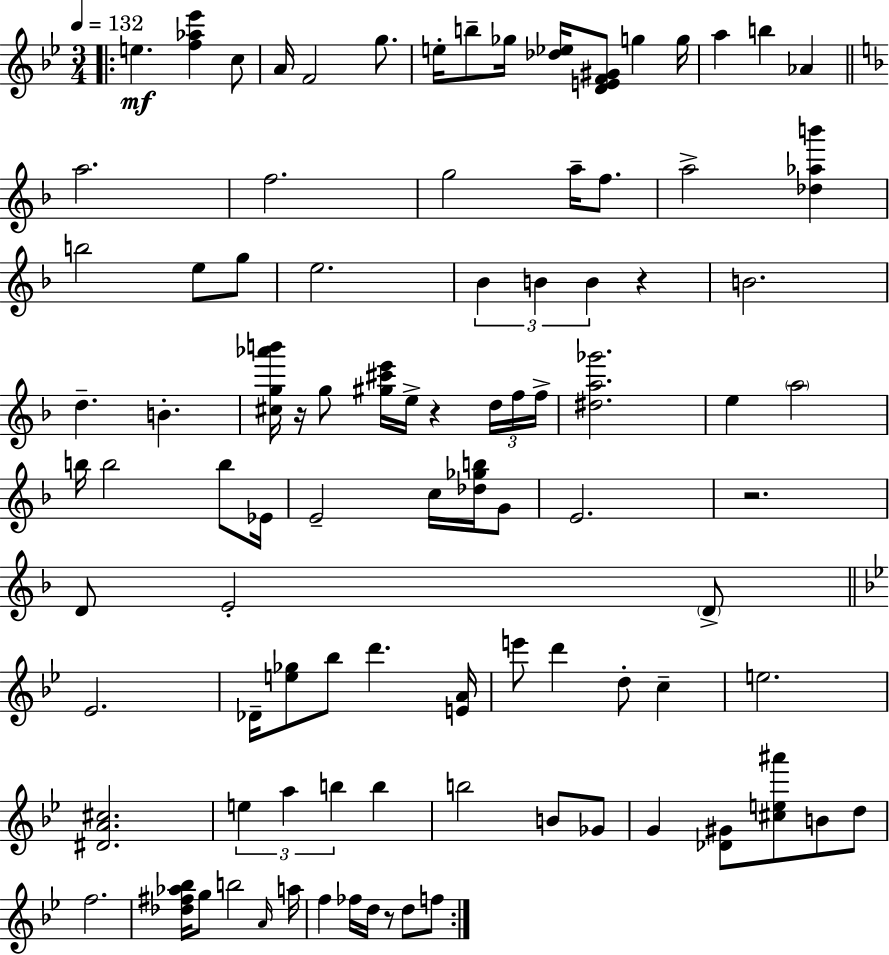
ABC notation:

X:1
T:
M:3/4
L:1/8
Q:1/4=132
K:Bb
|: !mf!=e3 [f_a_e']2 c | A/2 F4 g3/2 | .=e/2 !tenuto!=b _g/2 [_d_e]/2 [=D=EF^G] =g2 =g/2 | a2 =b2 _A2 ||
K:F
a6 | f6 | g4 !tenuto!a/2 f3/2 | !accent!a4 [_d_a=b']2 |
=b4 e g | e6 | (3B2 =B2 =B2 z2 | =B6 |
!tenuto!d3 .=B3 | [^cg_a'=b']/2 z/2 g [^g^c'e']/2 !accent!e/2 z2 (3d/2 f/2 !accent!f/2 | [^da_g']6 | e2 a4 |
=b/2 =b4 =b _E/2 | !tenuto!E4 c/2 [_d_g=b]/2 =G | E6 | z6 |
D .E4 !accent!D ||
K:Gm
E6 | !tenuto!_D/2 [=e_g] b =d'3 [=EA]/2 | =e' d'2 .d !tenuto!c2 | =e6 |
[^DA^c]6 | (3=e2 a2 =b2 =b2 | =b4 =B _G | G2 [_D^G] [^c=e^a'] =B =d |
f6 | [_d^f_ab]/2 g =b4 {=A/2} =a/2 | f2 _f/2 d/2 z d =f :|